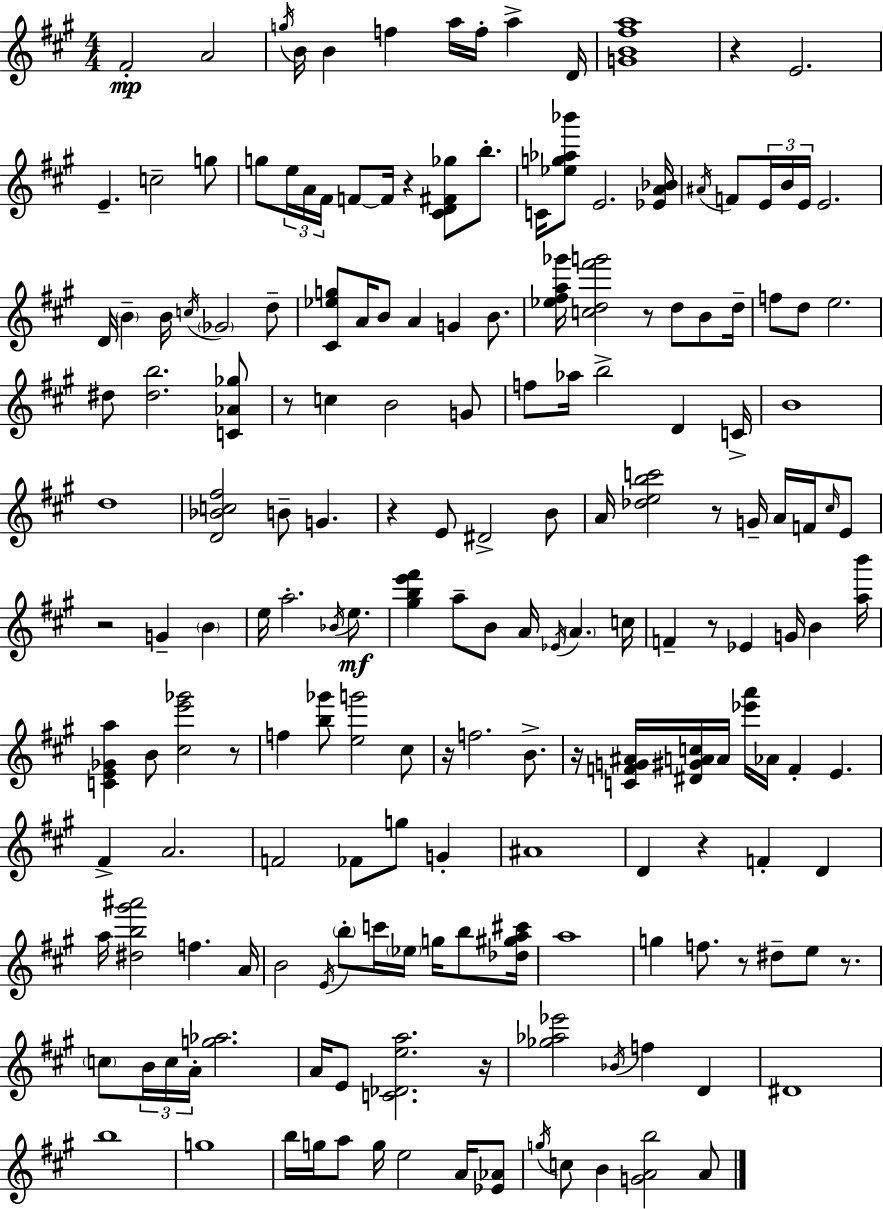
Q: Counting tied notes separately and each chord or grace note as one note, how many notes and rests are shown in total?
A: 182